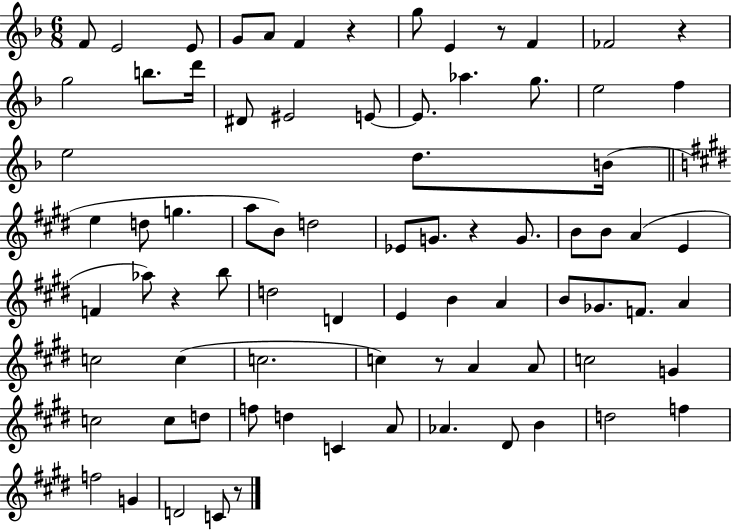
{
  \clef treble
  \numericTimeSignature
  \time 6/8
  \key f \major
  f'8 e'2 e'8 | g'8 a'8 f'4 r4 | g''8 e'4 r8 f'4 | fes'2 r4 | \break g''2 b''8. d'''16 | dis'8 eis'2 e'8~ | e'8. aes''4. g''8. | e''2 f''4 | \break e''2 d''8. b'16( | \bar "||" \break \key e \major e''4 d''8 g''4. | a''8 b'8) d''2 | ees'8 g'8. r4 g'8. | b'8 b'8 a'4( e'4 | \break f'4 aes''8) r4 b''8 | d''2 d'4 | e'4 b'4 a'4 | b'8 ges'8. f'8. a'4 | \break c''2 c''4( | c''2. | c''4) r8 a'4 a'8 | c''2 g'4 | \break c''2 c''8 d''8 | f''8 d''4 c'4 a'8 | aes'4. dis'8 b'4 | d''2 f''4 | \break f''2 g'4 | d'2 c'8 r8 | \bar "|."
}